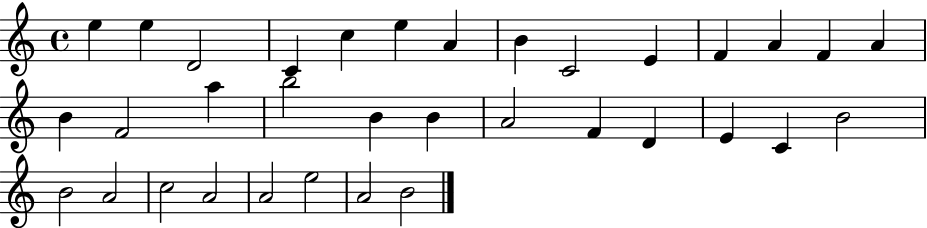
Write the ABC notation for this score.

X:1
T:
M:C
L:1/8
K:C
e2 e2 D4 | C2 c2 e2 A2 | B2 C4 E2 | F2 A2 F2 A2 |
B2 F4 a2 | b4 B2 B2 | A4 F2 D2 | E2 C2 B4 |
B4 A4 | c4 A4 | A4 e4 | A4 B4 |]